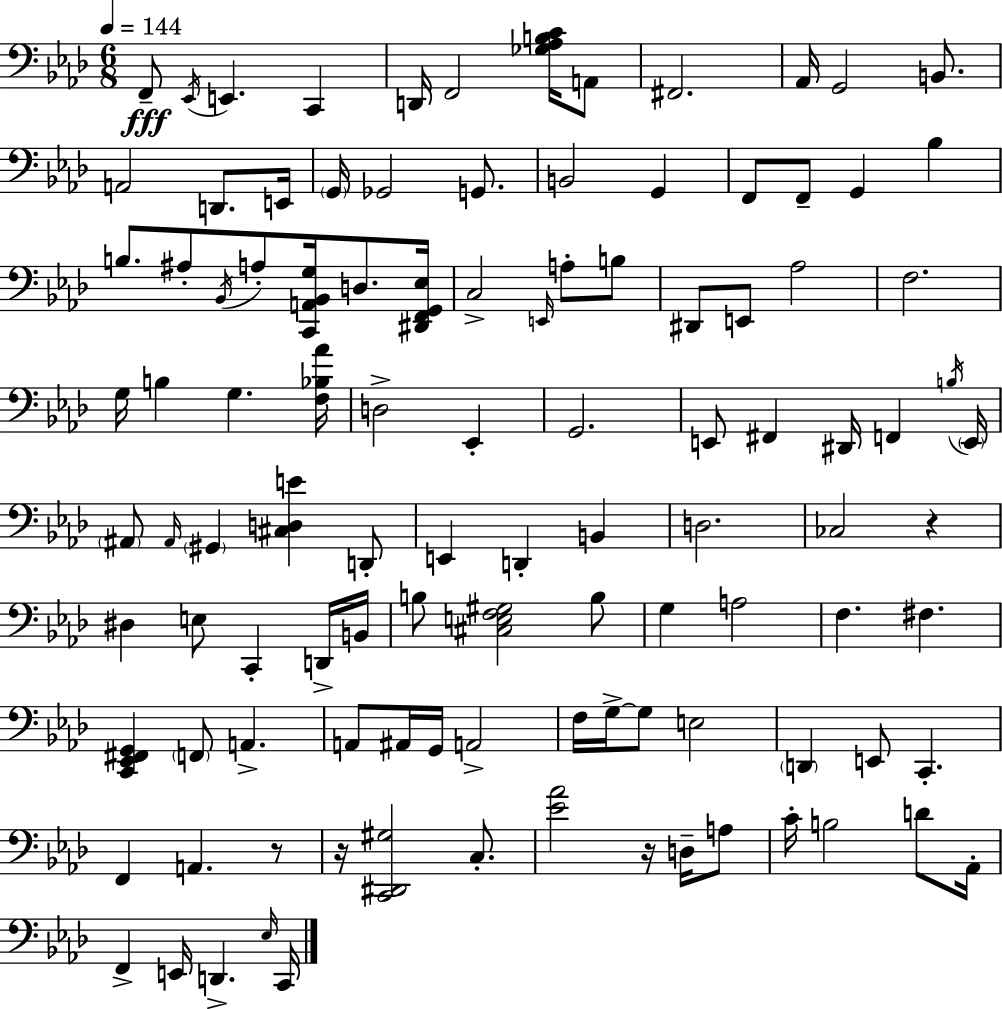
F2/e {Eb2/s} E2/q. C2/q D2/s F2/h [Gb3,Ab3,B3,C4]/s A2/e F#2/h. Ab2/s G2/h B2/e. A2/h D2/e. E2/s G2/s Gb2/h G2/e. B2/h G2/q F2/e F2/e G2/q Bb3/q B3/e. A#3/e {Bb2/s} A3/e [C2,A2,Bb2,G3]/s D3/e. [D#2,F2,G2,Eb3]/s C3/h {E2/s} A3/e B3/e D#2/e E2/e Ab3/h F3/h. G3/s B3/q G3/q. [F3,Bb3,Ab4]/s D3/h Eb2/q G2/h. E2/e F#2/q D#2/s F2/q {B3/s} E2/s A#2/e {A#2/s} G#2/q [C#3,D3,E4]/q D2/e E2/q D2/q B2/q D3/h. Cb3/h R/q D#3/q E3/e C2/q D2/s B2/s B3/e [C#3,E3,F3,G#3]/h B3/e G3/q A3/h F3/q. F#3/q. [C2,Eb2,F#2,G2]/q F2/e A2/q. A2/e A#2/s G2/s A2/h F3/s G3/s G3/e E3/h D2/q E2/e C2/q. F2/q A2/q. R/e R/s [C2,D#2,G#3]/h C3/e. [Eb4,Ab4]/h R/s D3/s A3/e C4/s B3/h D4/e Ab2/s F2/q E2/s D2/q. {Eb3/s} C2/s